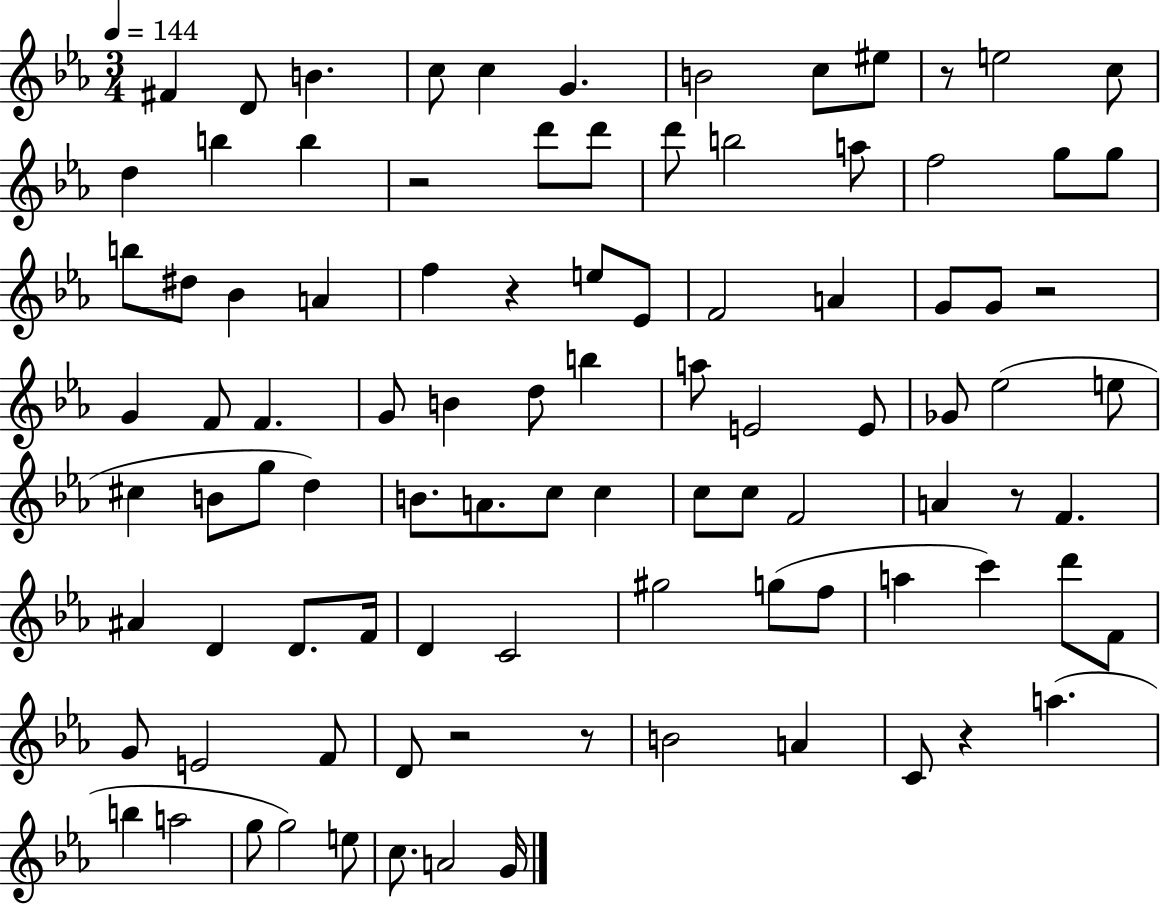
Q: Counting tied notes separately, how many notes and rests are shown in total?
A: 96